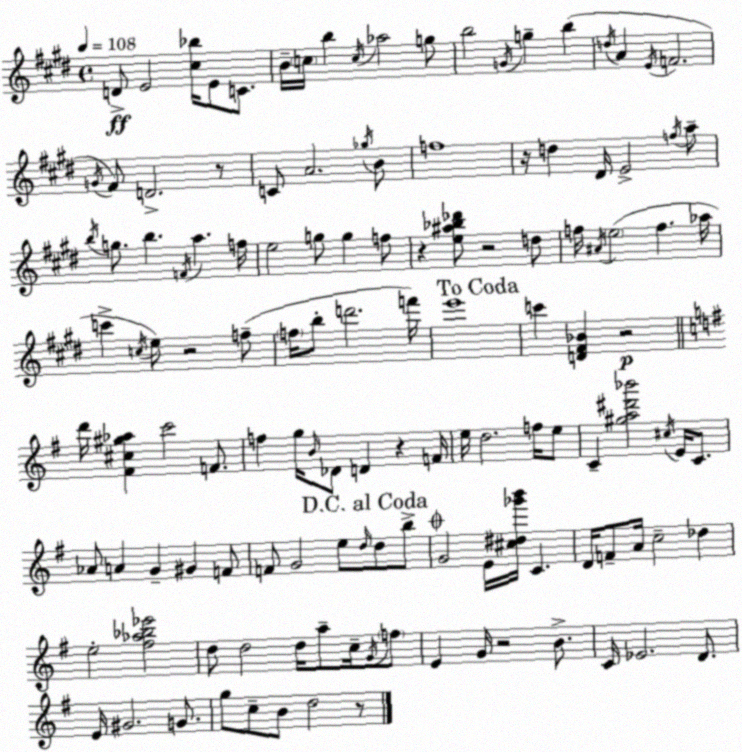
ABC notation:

X:1
T:
M:C
L:1/8
Q:1/4=108
K:E
!ff!!accent!=D E4 [c_b]/2 E =C3/2 | !tenuto!B/2 =c/2 b2 {/=c/2} _a4 =g | b4 {/=G/2} !tenuto!=g2 (b2 | {/=d/2} A2 {/E/2} =F6 |
{/=G/2} F) !accent!=D6 z | =C A6 {/_g/2} B | =f8 | z/2 =d2 ^D/2 !accent!E4 {/=f/2} !tenuto!a |
{/b/2} =g3/2 b3 {/=F/2} a3 =f/2 | e4 =g =g2 =f | z2 [e^a_b_d'] z4 =d | =f/2 {/^A/2} (e4 =f3 _a/2 |
!accent!=c'2 {/=c/2} e) z4 (!tenuto!=f | =f/2 .b =d'6 =f'/2) | e'8 "^To Coda"| =c'2 [=DF_B]2 !p!z4 ||
K:Em
d'/2 [F^c^g_a]2 =c'4 =F3/2 | =f2 g/2 {B/2} _D =D2 z2 =F/2 | e/2 d6 =f/2 e | !tenuto!C2 [^ga^d'_b']4 {/^c/2} E/2 =C3/2 |
_A =A2 !tenuto!G2 ^G2 =F | =F G4 e {d/2} d !accent!b "^D.C. al Coda"| !coda!G4 E/2 [^c^d_g'b']/2 =C3 | D/2 !tenuto!=F A/2 !tenuto!c4 _d2 |
.e4 [f_a_b_e']4 | d d4 d/2 !tenuto!a !tenuto!c/2 {/G/2} =f | E2 G/2 z4 !accent!B3/2 | C/2 _E6 D3/2 |
E/2 ^G6 =G3/2 | g !tenuto!c B d4 z |]